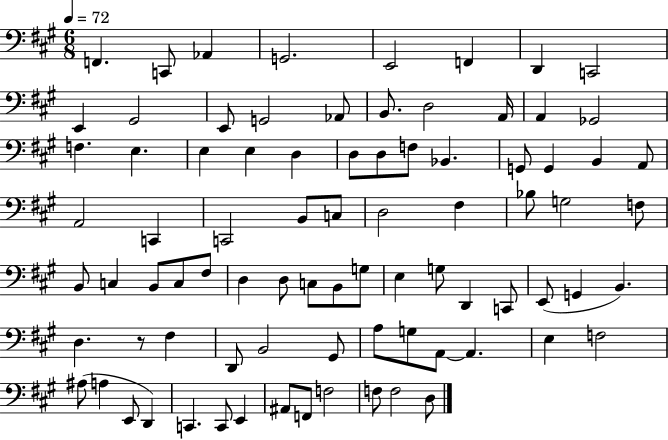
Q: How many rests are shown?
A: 1